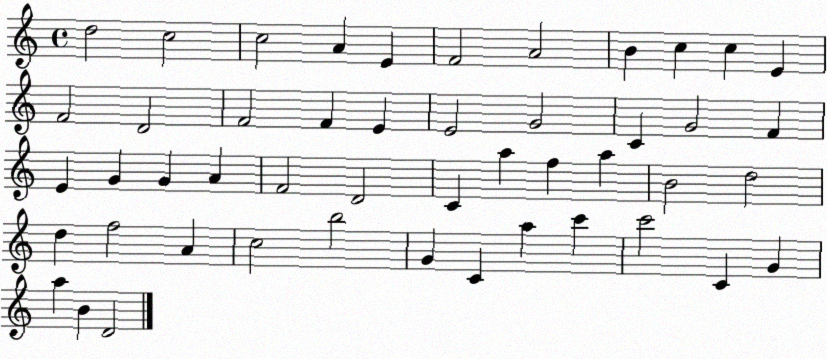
X:1
T:
M:C
L:1/8
K:C
d4 c4 | c4 A2 E2 | F4 A4 | B2 c2 c2 E2 |
F4 D4 | F4 F2 E2 | E4 G4 | C2 G4 F2 |
E2 G2 G2 A2 | F4 D4 | C2 a2 f2 a2 | B4 d4 |
d2 f4 A2 | c4 b4 | G2 C2 a2 c'2 | c'4 C2 G2 |
a2 B2 D4 |]